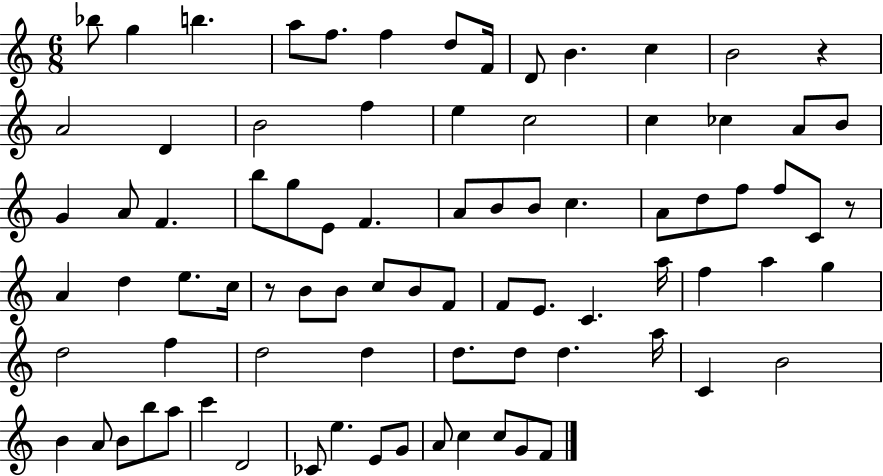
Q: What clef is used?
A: treble